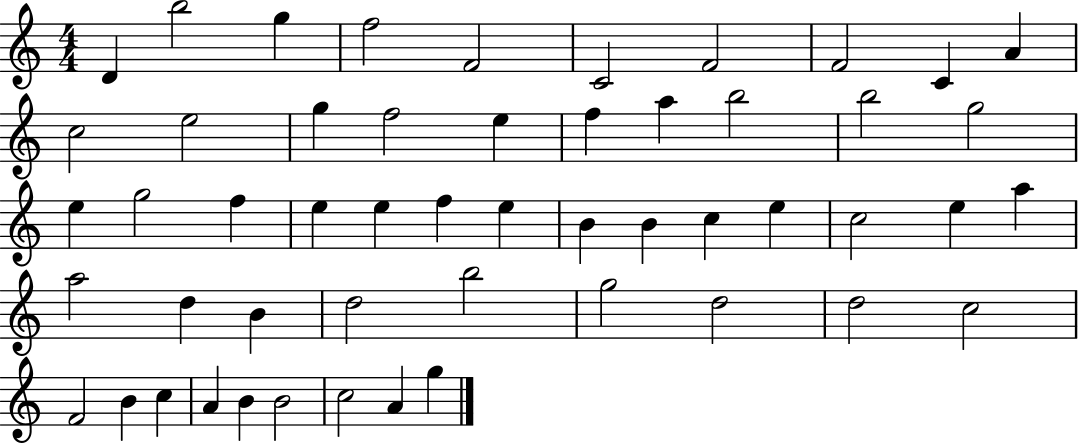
D4/q B5/h G5/q F5/h F4/h C4/h F4/h F4/h C4/q A4/q C5/h E5/h G5/q F5/h E5/q F5/q A5/q B5/h B5/h G5/h E5/q G5/h F5/q E5/q E5/q F5/q E5/q B4/q B4/q C5/q E5/q C5/h E5/q A5/q A5/h D5/q B4/q D5/h B5/h G5/h D5/h D5/h C5/h F4/h B4/q C5/q A4/q B4/q B4/h C5/h A4/q G5/q